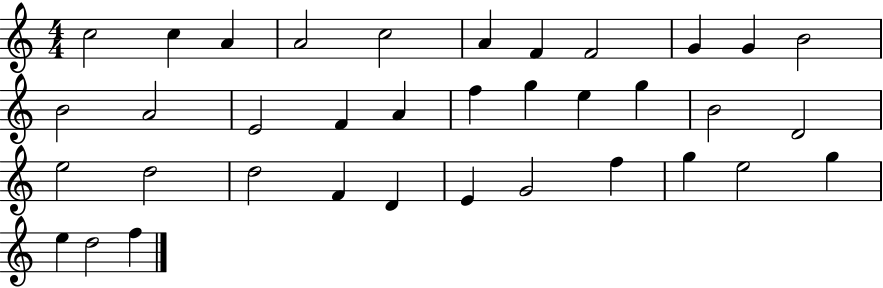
{
  \clef treble
  \numericTimeSignature
  \time 4/4
  \key c \major
  c''2 c''4 a'4 | a'2 c''2 | a'4 f'4 f'2 | g'4 g'4 b'2 | \break b'2 a'2 | e'2 f'4 a'4 | f''4 g''4 e''4 g''4 | b'2 d'2 | \break e''2 d''2 | d''2 f'4 d'4 | e'4 g'2 f''4 | g''4 e''2 g''4 | \break e''4 d''2 f''4 | \bar "|."
}